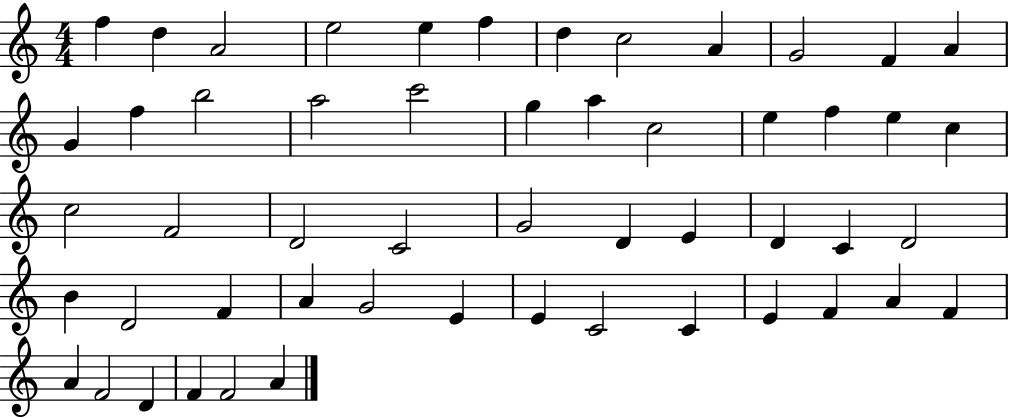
F5/q D5/q A4/h E5/h E5/q F5/q D5/q C5/h A4/q G4/h F4/q A4/q G4/q F5/q B5/h A5/h C6/h G5/q A5/q C5/h E5/q F5/q E5/q C5/q C5/h F4/h D4/h C4/h G4/h D4/q E4/q D4/q C4/q D4/h B4/q D4/h F4/q A4/q G4/h E4/q E4/q C4/h C4/q E4/q F4/q A4/q F4/q A4/q F4/h D4/q F4/q F4/h A4/q